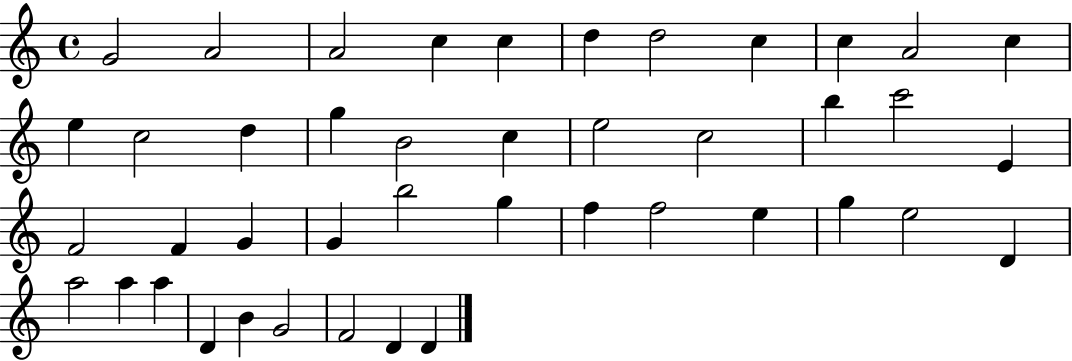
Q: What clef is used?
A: treble